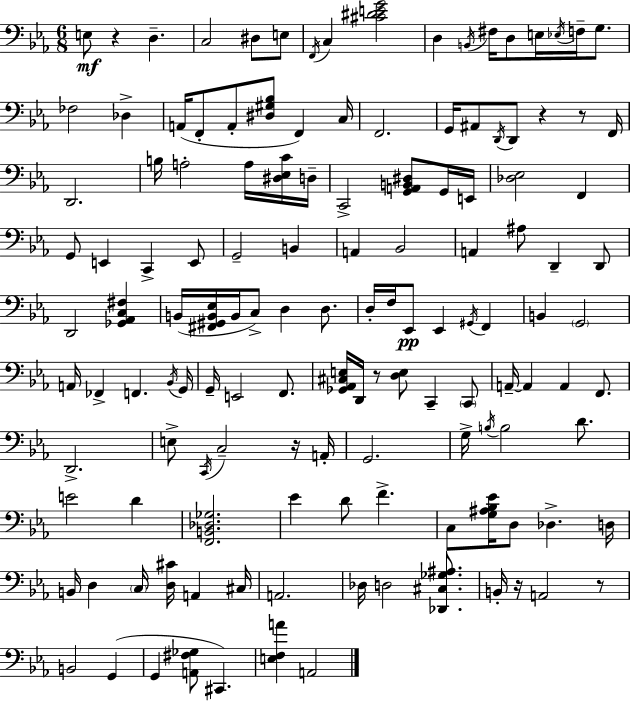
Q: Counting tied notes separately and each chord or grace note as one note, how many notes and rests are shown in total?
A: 134